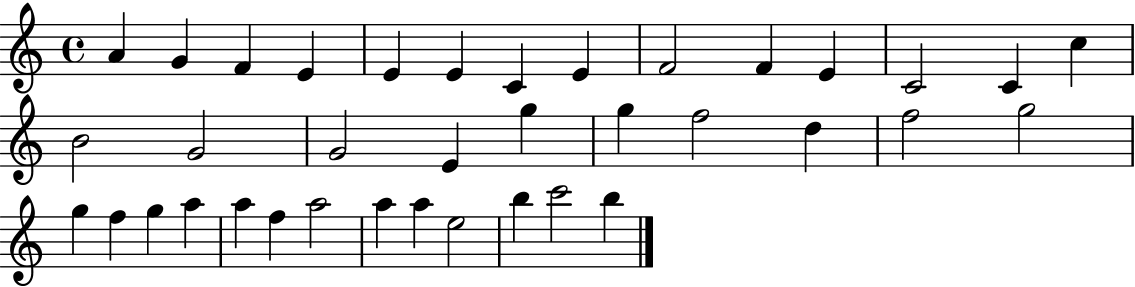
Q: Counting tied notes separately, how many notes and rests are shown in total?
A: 37